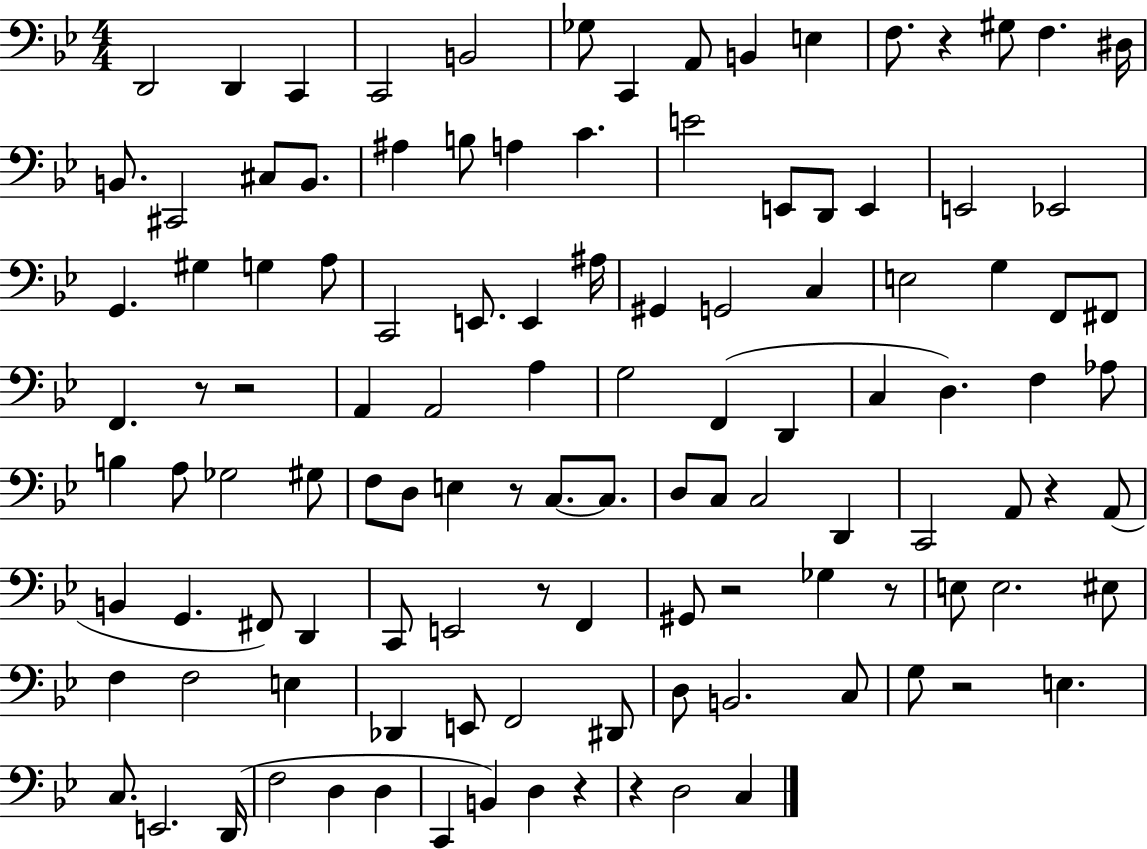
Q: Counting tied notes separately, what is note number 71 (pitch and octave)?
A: B2